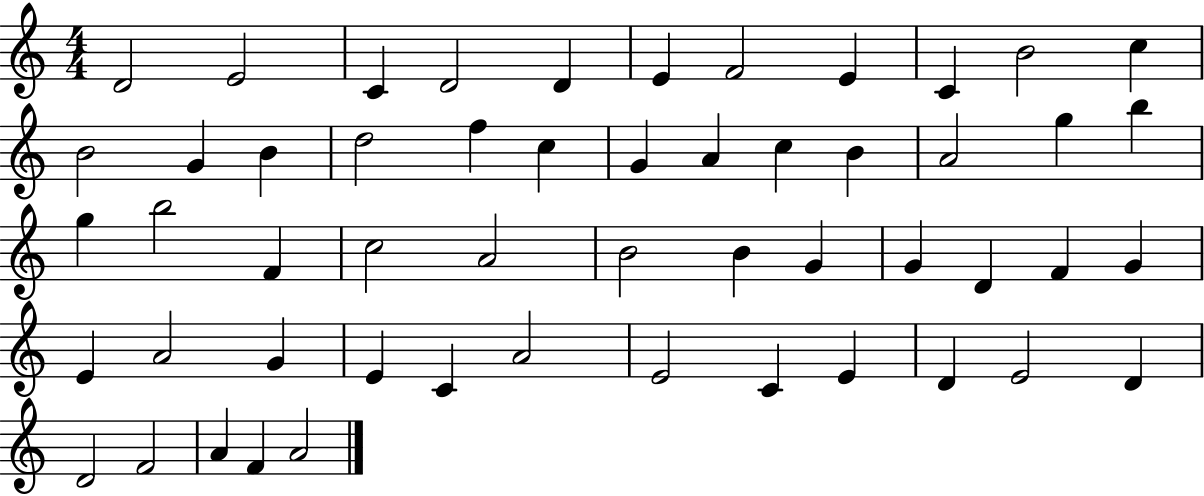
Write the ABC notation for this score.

X:1
T:
M:4/4
L:1/8
K:C
D4 E4 | C2 D4 D2 | E2 F4 E2 | C2 B4 c2 |
B4 G2 B2 | d4 f2 c2 | G2 A2 c2 B2 | A4 g2 b2 |
g2 b4 F2 | c4 A4 | B4 B2 G2 | G2 D2 F2 G2 |
E2 A4 G2 | E2 C2 A4 | E4 C2 E2 | D2 E4 D2 |
D4 F4 | A2 F2 A4 |]